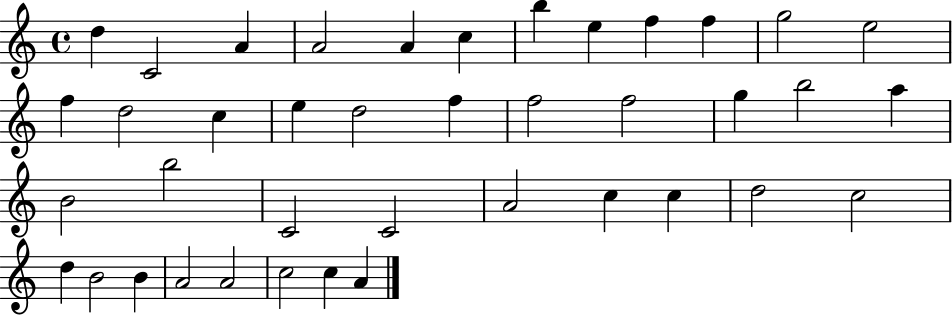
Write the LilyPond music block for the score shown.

{
  \clef treble
  \time 4/4
  \defaultTimeSignature
  \key c \major
  d''4 c'2 a'4 | a'2 a'4 c''4 | b''4 e''4 f''4 f''4 | g''2 e''2 | \break f''4 d''2 c''4 | e''4 d''2 f''4 | f''2 f''2 | g''4 b''2 a''4 | \break b'2 b''2 | c'2 c'2 | a'2 c''4 c''4 | d''2 c''2 | \break d''4 b'2 b'4 | a'2 a'2 | c''2 c''4 a'4 | \bar "|."
}